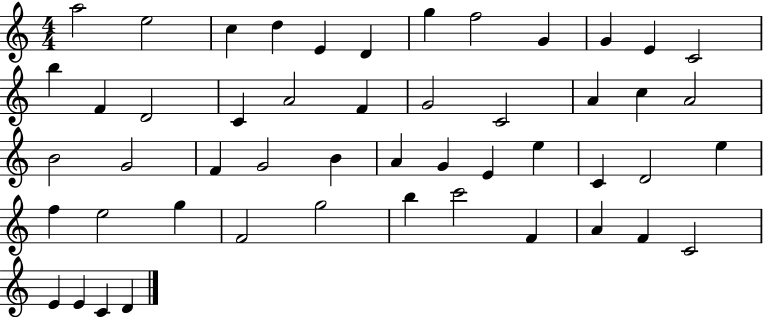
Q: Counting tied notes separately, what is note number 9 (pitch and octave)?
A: G4